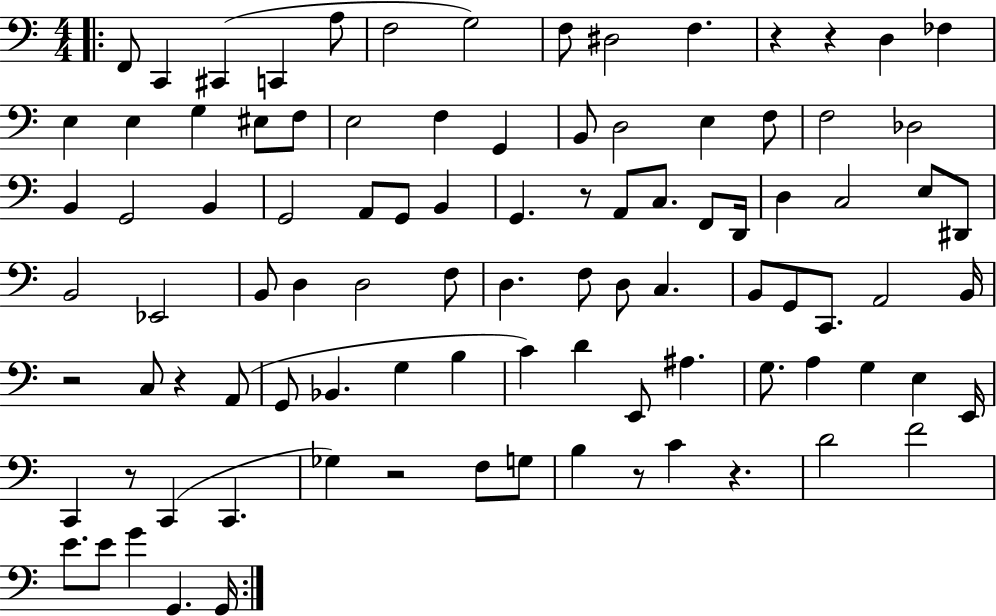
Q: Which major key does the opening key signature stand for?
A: C major